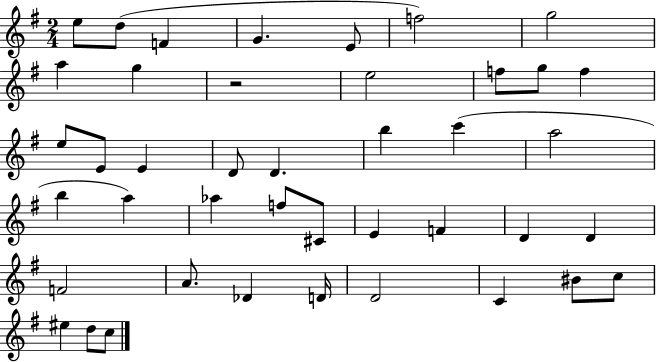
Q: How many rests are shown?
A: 1